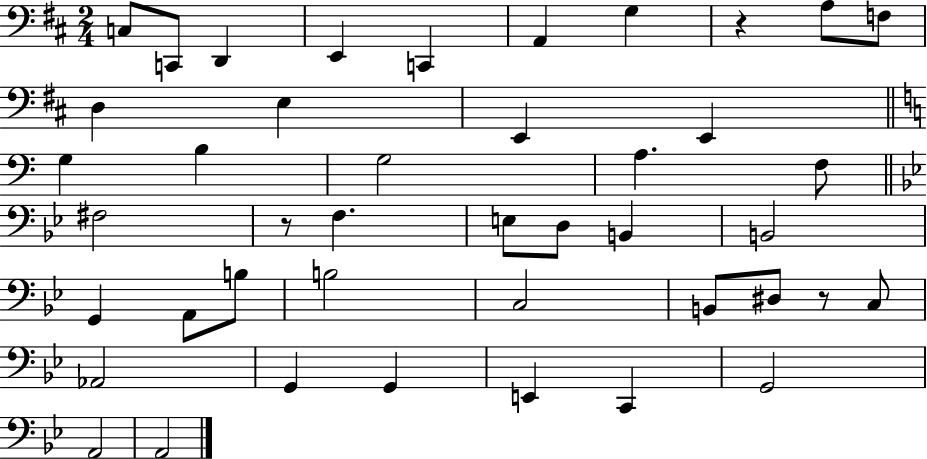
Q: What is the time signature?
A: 2/4